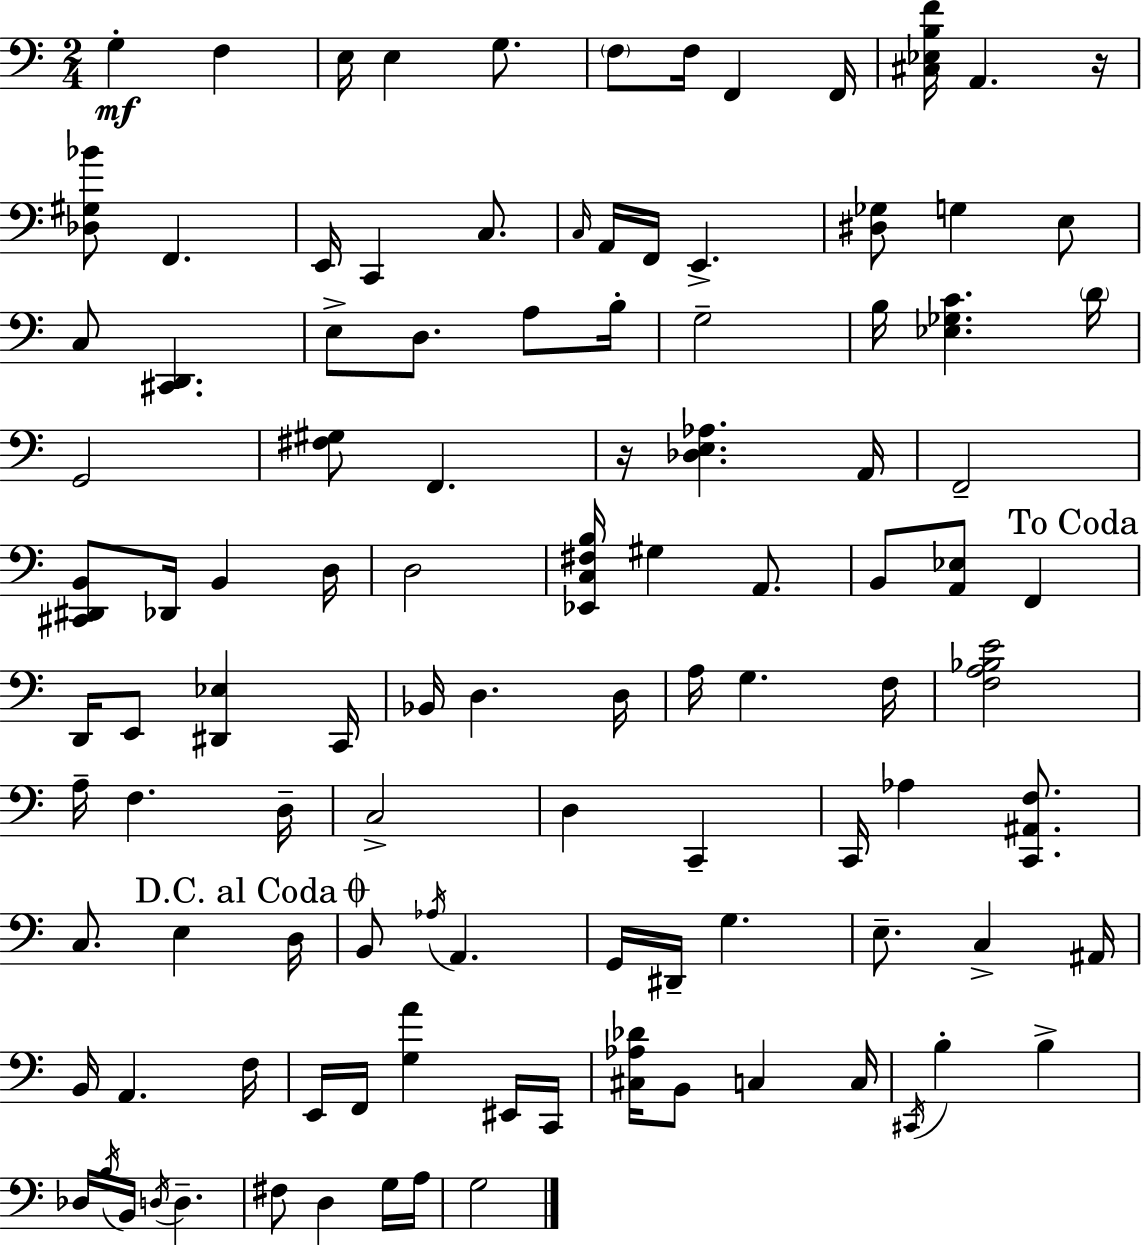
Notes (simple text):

G3/q F3/q E3/s E3/q G3/e. F3/e F3/s F2/q F2/s [C#3,Eb3,B3,F4]/s A2/q. R/s [Db3,G#3,Bb4]/e F2/q. E2/s C2/q C3/e. {C3/s} A2/s F2/s E2/q. [D#3,Gb3]/e G3/q E3/e C3/e [C#2,D2]/q. E3/e D3/e. A3/e B3/s G3/h B3/s [Eb3,Gb3,C4]/q. D4/s G2/h [F#3,G#3]/e F2/q. R/s [Db3,E3,Ab3]/q. A2/s F2/h [C#2,D#2,B2]/e Db2/s B2/q D3/s D3/h [Eb2,C3,F#3,B3]/s G#3/q A2/e. B2/e [A2,Eb3]/e F2/q D2/s E2/e [D#2,Eb3]/q C2/s Bb2/s D3/q. D3/s A3/s G3/q. F3/s [F3,A3,Bb3,E4]/h A3/s F3/q. D3/s C3/h D3/q C2/q C2/s Ab3/q [C2,A#2,F3]/e. C3/e. E3/q D3/s B2/e {Ab3/s} A2/q. G2/s D#2/s G3/q. E3/e. C3/q A#2/s B2/s A2/q. F3/s E2/s F2/s [G3,A4]/q E#2/s C2/s [C#3,Ab3,Db4]/s B2/e C3/q C3/s {C#2/s} B3/q B3/q Db3/s {B3/s} B2/s {D3/s} D3/q. F#3/e D3/q G3/s A3/s G3/h